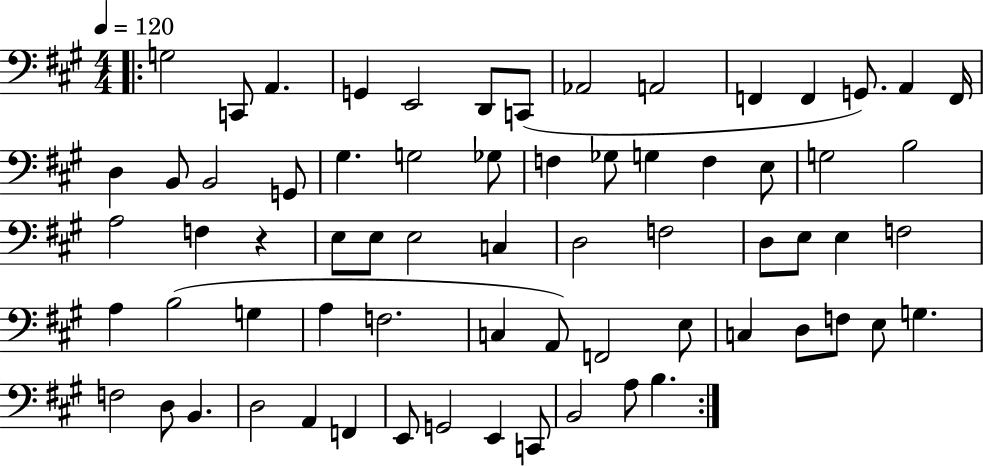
G3/h C2/e A2/q. G2/q E2/h D2/e C2/e Ab2/h A2/h F2/q F2/q G2/e. A2/q F2/s D3/q B2/e B2/h G2/e G#3/q. G3/h Gb3/e F3/q Gb3/e G3/q F3/q E3/e G3/h B3/h A3/h F3/q R/q E3/e E3/e E3/h C3/q D3/h F3/h D3/e E3/e E3/q F3/h A3/q B3/h G3/q A3/q F3/h. C3/q A2/e F2/h E3/e C3/q D3/e F3/e E3/e G3/q. F3/h D3/e B2/q. D3/h A2/q F2/q E2/e G2/h E2/q C2/e B2/h A3/e B3/q.